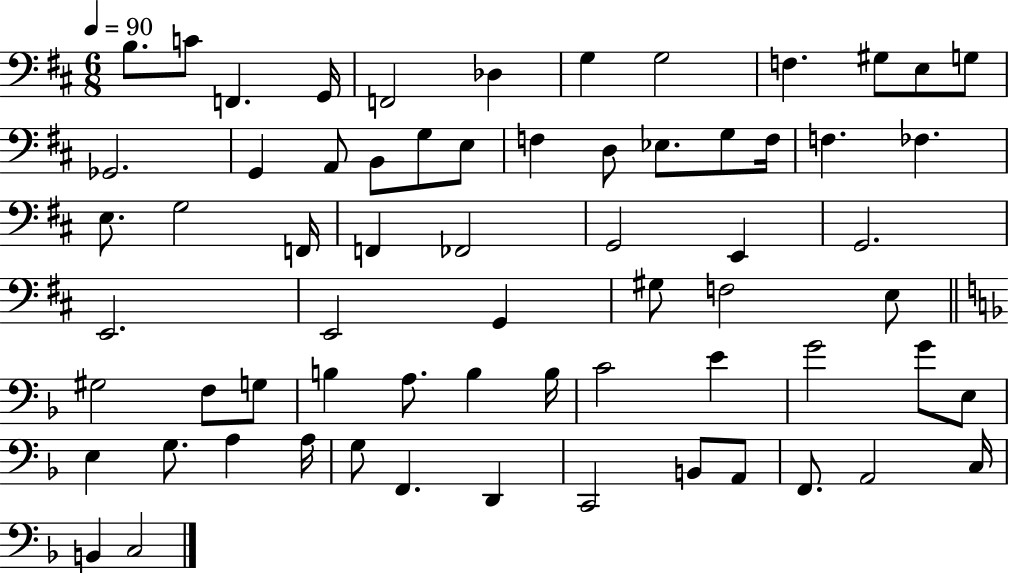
{
  \clef bass
  \numericTimeSignature
  \time 6/8
  \key d \major
  \tempo 4 = 90
  b8. c'8 f,4. g,16 | f,2 des4 | g4 g2 | f4. gis8 e8 g8 | \break ges,2. | g,4 a,8 b,8 g8 e8 | f4 d8 ees8. g8 f16 | f4. fes4. | \break e8. g2 f,16 | f,4 fes,2 | g,2 e,4 | g,2. | \break e,2. | e,2 g,4 | gis8 f2 e8 | \bar "||" \break \key d \minor gis2 f8 g8 | b4 a8. b4 b16 | c'2 e'4 | g'2 g'8 e8 | \break e4 g8. a4 a16 | g8 f,4. d,4 | c,2 b,8 a,8 | f,8. a,2 c16 | \break b,4 c2 | \bar "|."
}